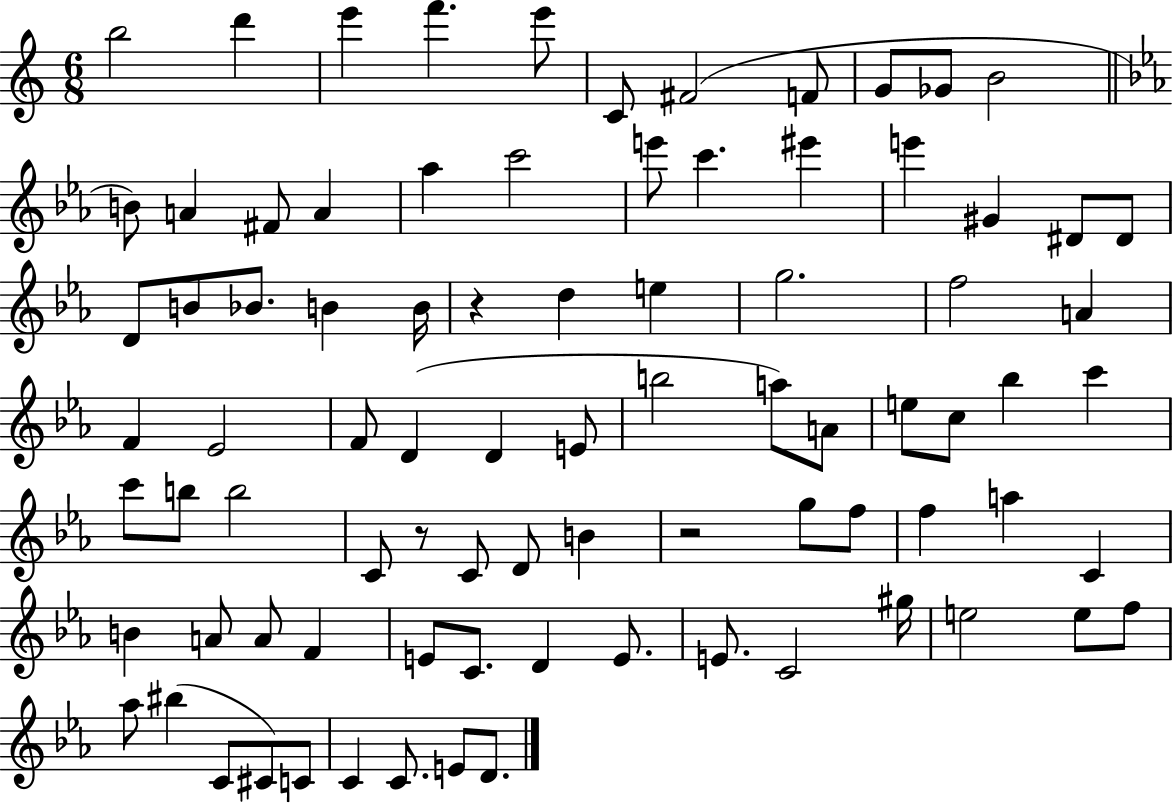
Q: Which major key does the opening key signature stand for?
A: C major